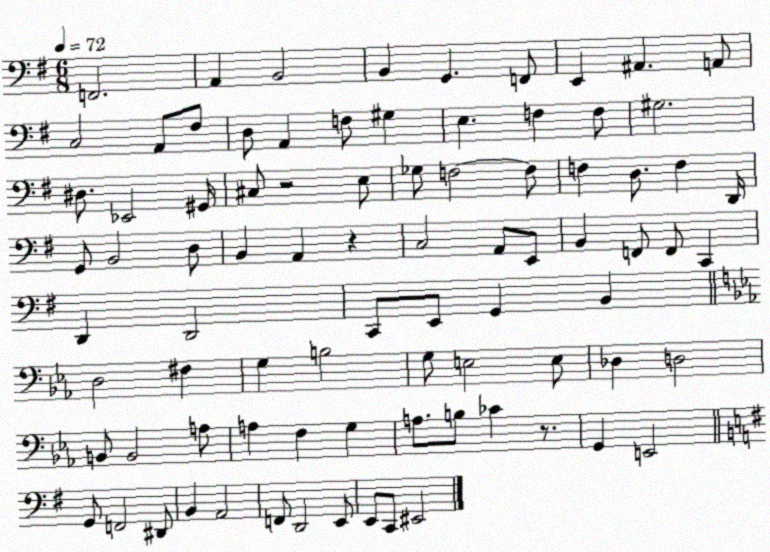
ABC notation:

X:1
T:
M:6/8
L:1/8
Q:1/4=72
K:G clef=bass
=F,,6 | A,,2 B,,4 | B,,2 G,,3 =F,, | E,,2 ^A,,3 =A,, |
C,4 A,, F, | D, A,,2 =F, ^G,2 | E,3 =F,2 =F, | ^G,6 |
^D,3/2 _E,,4 ^G,,/2 | ^C, z4 E, | _G, =F,4- =F, | =F,2 D,3/2 =F,2 D,,/2 |
G,, B,,4 D, | B,,2 A,,2 z2 | C,4 A,, E,, | B,,2 =F,, =F,, C,,2 |
D,,2 D,,4 | C,, E,, G,,2 B,,2 ||
K:Eb clef=bass
D,4 ^F,2 | G,2 =B,4 | G, =E,4 =E, | _D,2 =D,4 |
=B,, =B,,4 =A, | =A,2 F,2 G,2 | =A,3/2 =B, _C2 z3/2 | G,,2 =E,,4 ||
K:G clef=bass
G,, =F,,4 ^D,, | B,,2 A,,4 | =F,, D,,4 E,, | E,, C,, ^E,,4 |]